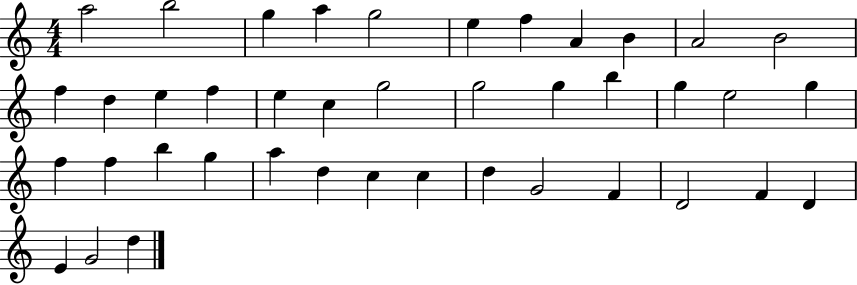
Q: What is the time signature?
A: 4/4